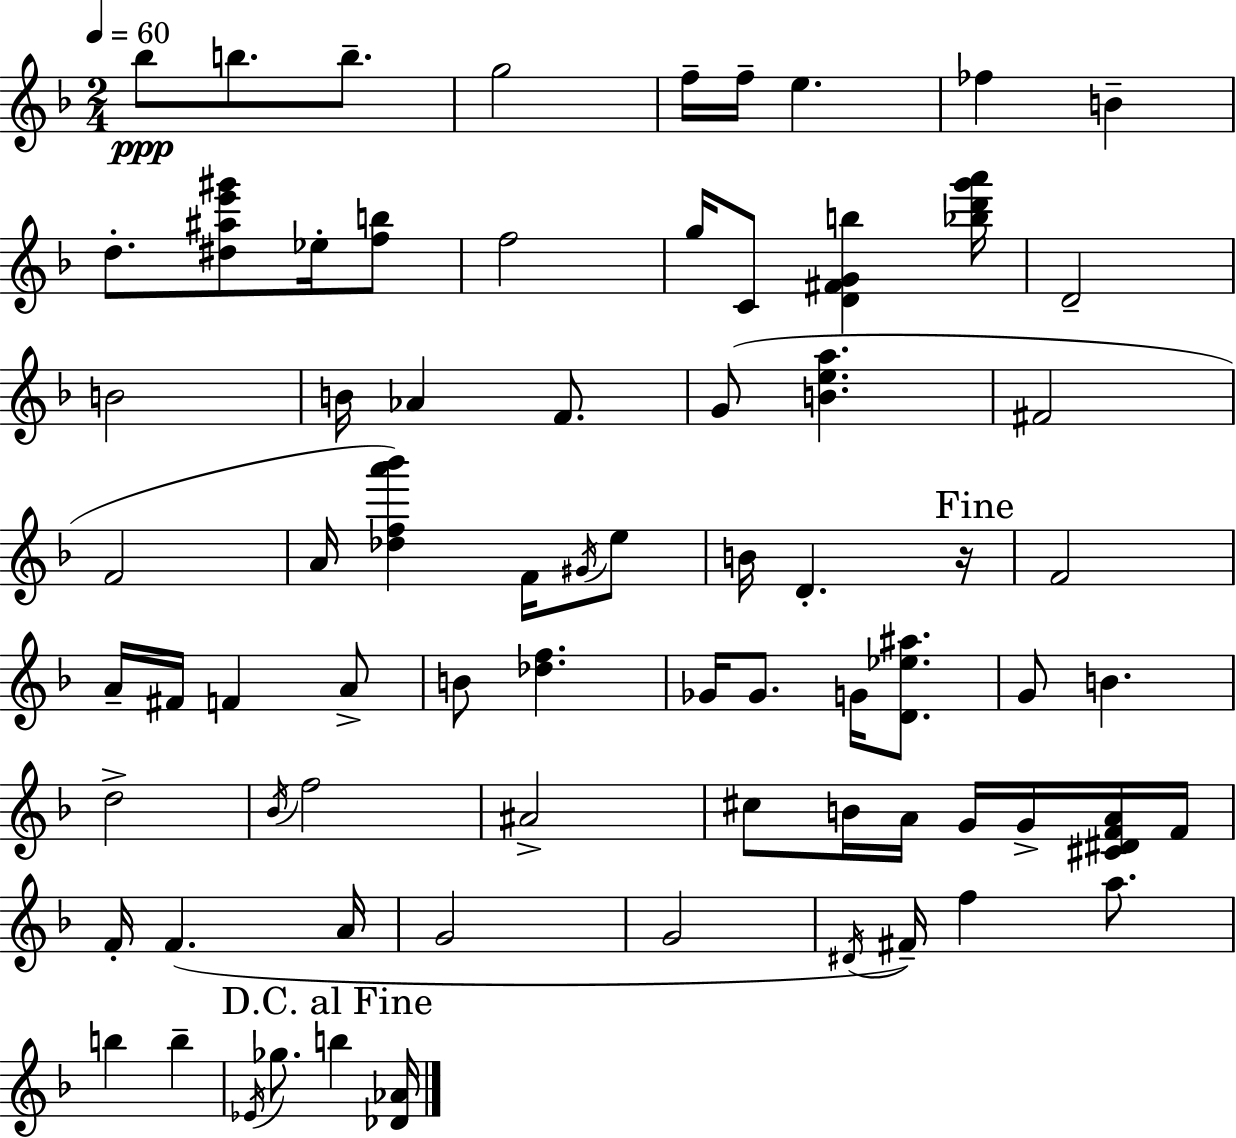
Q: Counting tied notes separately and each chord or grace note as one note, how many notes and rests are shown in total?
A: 74